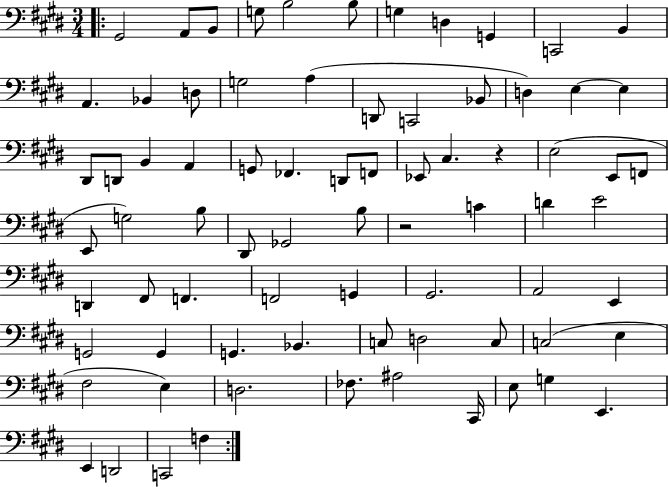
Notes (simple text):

G#2/h A2/e B2/e G3/e B3/h B3/e G3/q D3/q G2/q C2/h B2/q A2/q. Bb2/q D3/e G3/h A3/q D2/e C2/h Bb2/e D3/q E3/q E3/q D#2/e D2/e B2/q A2/q G2/e Fb2/q. D2/e F2/e Eb2/e C#3/q. R/q E3/h E2/e F2/e E2/e G3/h B3/e D#2/e Gb2/h B3/e R/h C4/q D4/q E4/h D2/q F#2/e F2/q. F2/h G2/q G#2/h. A2/h E2/q G2/h G2/q G2/q. Bb2/q. C3/e D3/h C3/e C3/h E3/q F#3/h E3/q D3/h. Fb3/e. A#3/h C#2/s E3/e G3/q E2/q. E2/q D2/h C2/h F3/q